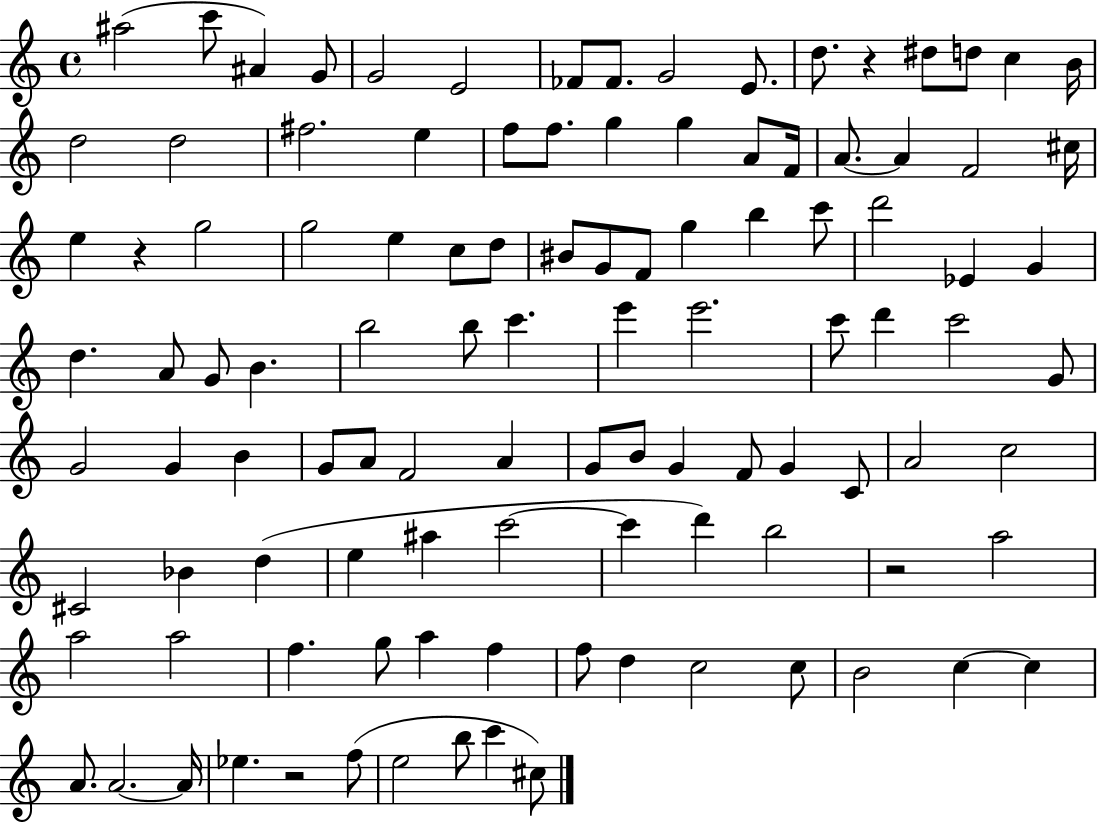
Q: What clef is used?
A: treble